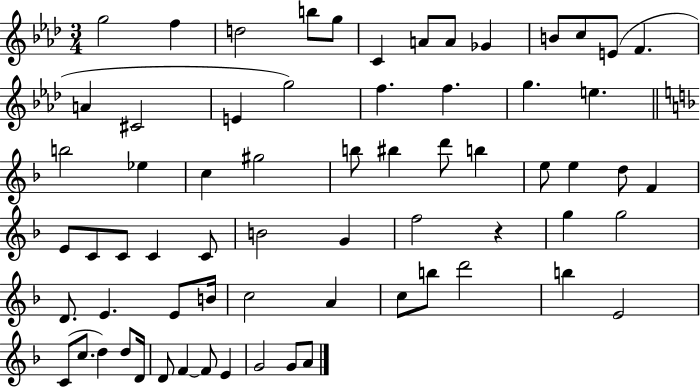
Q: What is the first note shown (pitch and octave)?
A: G5